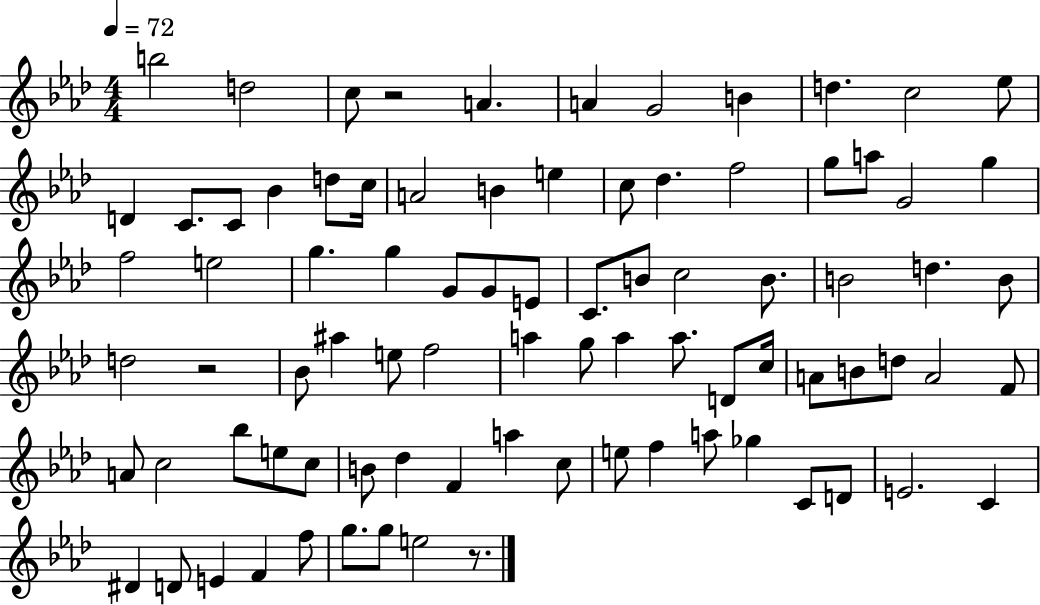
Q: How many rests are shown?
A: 3